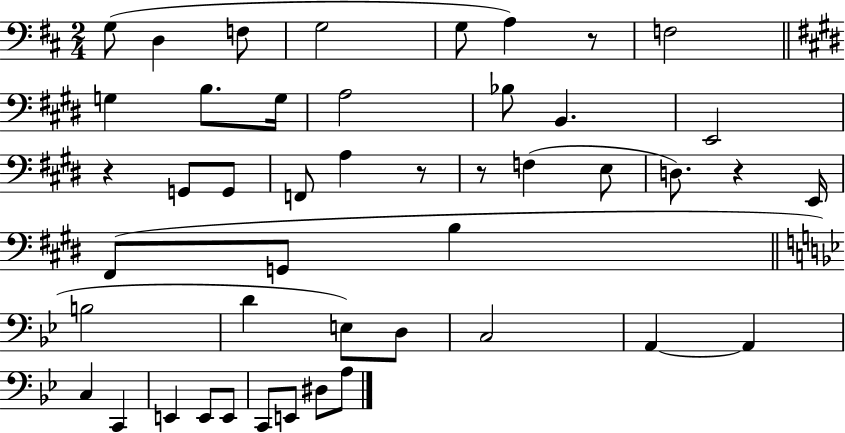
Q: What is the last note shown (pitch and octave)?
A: A3